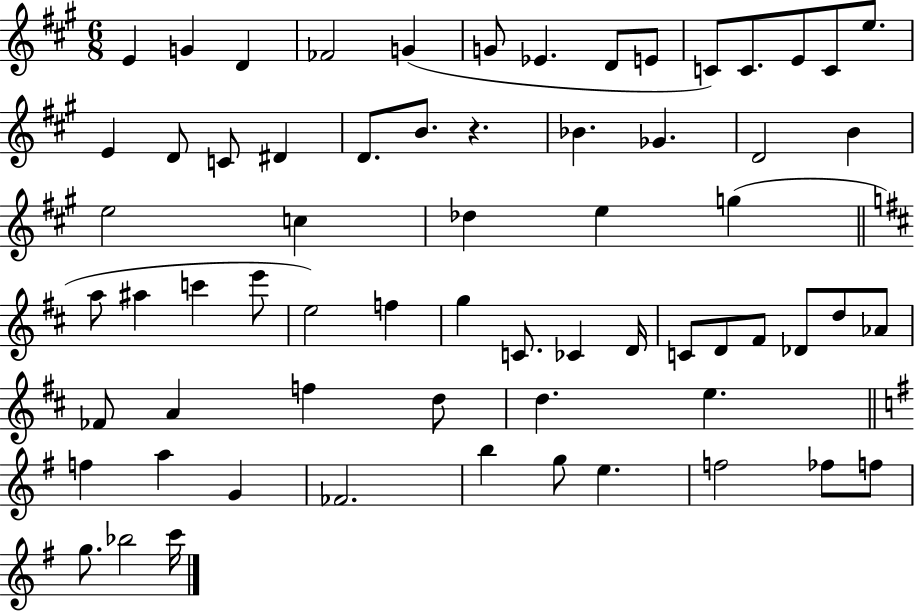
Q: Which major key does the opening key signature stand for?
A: A major